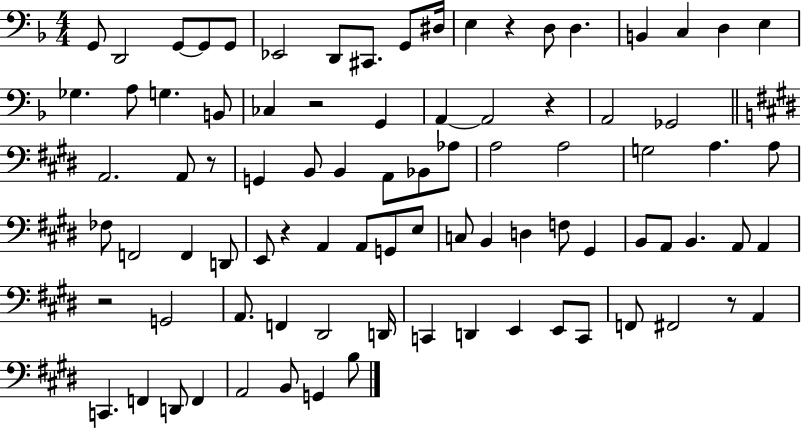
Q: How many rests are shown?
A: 7